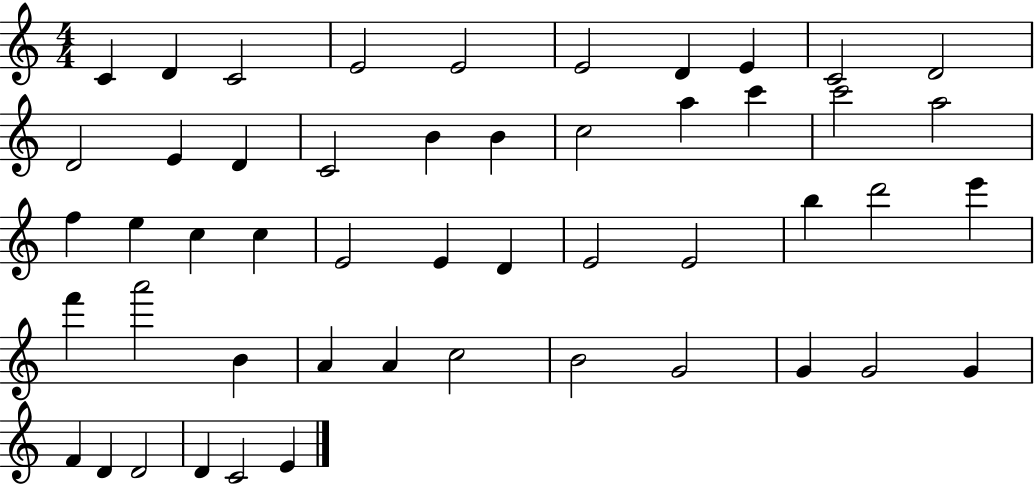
{
  \clef treble
  \numericTimeSignature
  \time 4/4
  \key c \major
  c'4 d'4 c'2 | e'2 e'2 | e'2 d'4 e'4 | c'2 d'2 | \break d'2 e'4 d'4 | c'2 b'4 b'4 | c''2 a''4 c'''4 | c'''2 a''2 | \break f''4 e''4 c''4 c''4 | e'2 e'4 d'4 | e'2 e'2 | b''4 d'''2 e'''4 | \break f'''4 a'''2 b'4 | a'4 a'4 c''2 | b'2 g'2 | g'4 g'2 g'4 | \break f'4 d'4 d'2 | d'4 c'2 e'4 | \bar "|."
}